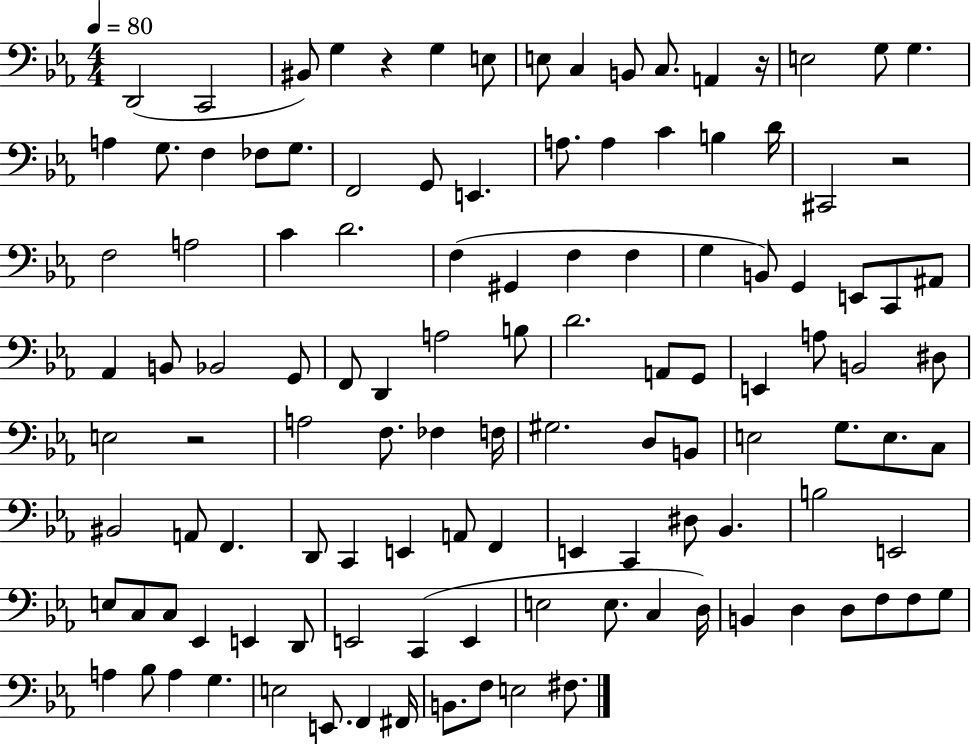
D2/h C2/h B#2/e G3/q R/q G3/q E3/e E3/e C3/q B2/e C3/e. A2/q R/s E3/h G3/e G3/q. A3/q G3/e. F3/q Fb3/e G3/e. F2/h G2/e E2/q. A3/e. A3/q C4/q B3/q D4/s C#2/h R/h F3/h A3/h C4/q D4/h. F3/q G#2/q F3/q F3/q G3/q B2/e G2/q E2/e C2/e A#2/e Ab2/q B2/e Bb2/h G2/e F2/e D2/q A3/h B3/e D4/h. A2/e G2/e E2/q A3/e B2/h D#3/e E3/h R/h A3/h F3/e. Fb3/q F3/s G#3/h. D3/e B2/e E3/h G3/e. E3/e. C3/e B#2/h A2/e F2/q. D2/e C2/q E2/q A2/e F2/q E2/q C2/q D#3/e Bb2/q. B3/h E2/h E3/e C3/e C3/e Eb2/q E2/q D2/e E2/h C2/q E2/q E3/h E3/e. C3/q D3/s B2/q D3/q D3/e F3/e F3/e G3/e A3/q Bb3/e A3/q G3/q. E3/h E2/e. F2/q F#2/s B2/e. F3/e E3/h F#3/e.